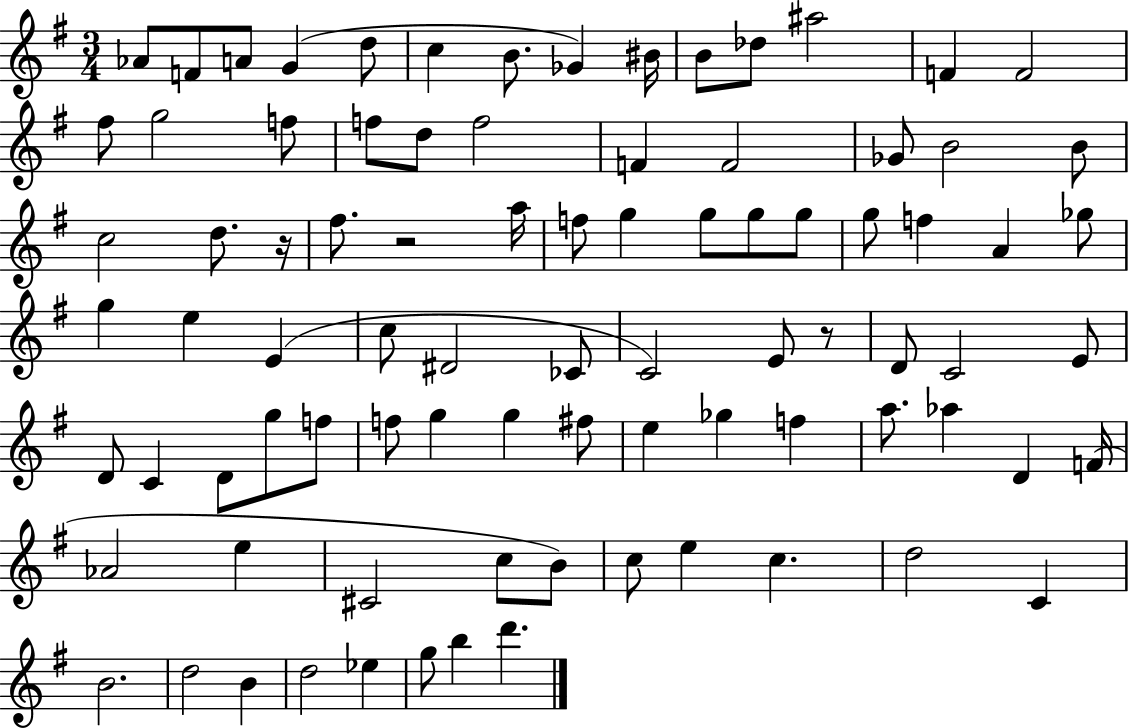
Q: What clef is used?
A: treble